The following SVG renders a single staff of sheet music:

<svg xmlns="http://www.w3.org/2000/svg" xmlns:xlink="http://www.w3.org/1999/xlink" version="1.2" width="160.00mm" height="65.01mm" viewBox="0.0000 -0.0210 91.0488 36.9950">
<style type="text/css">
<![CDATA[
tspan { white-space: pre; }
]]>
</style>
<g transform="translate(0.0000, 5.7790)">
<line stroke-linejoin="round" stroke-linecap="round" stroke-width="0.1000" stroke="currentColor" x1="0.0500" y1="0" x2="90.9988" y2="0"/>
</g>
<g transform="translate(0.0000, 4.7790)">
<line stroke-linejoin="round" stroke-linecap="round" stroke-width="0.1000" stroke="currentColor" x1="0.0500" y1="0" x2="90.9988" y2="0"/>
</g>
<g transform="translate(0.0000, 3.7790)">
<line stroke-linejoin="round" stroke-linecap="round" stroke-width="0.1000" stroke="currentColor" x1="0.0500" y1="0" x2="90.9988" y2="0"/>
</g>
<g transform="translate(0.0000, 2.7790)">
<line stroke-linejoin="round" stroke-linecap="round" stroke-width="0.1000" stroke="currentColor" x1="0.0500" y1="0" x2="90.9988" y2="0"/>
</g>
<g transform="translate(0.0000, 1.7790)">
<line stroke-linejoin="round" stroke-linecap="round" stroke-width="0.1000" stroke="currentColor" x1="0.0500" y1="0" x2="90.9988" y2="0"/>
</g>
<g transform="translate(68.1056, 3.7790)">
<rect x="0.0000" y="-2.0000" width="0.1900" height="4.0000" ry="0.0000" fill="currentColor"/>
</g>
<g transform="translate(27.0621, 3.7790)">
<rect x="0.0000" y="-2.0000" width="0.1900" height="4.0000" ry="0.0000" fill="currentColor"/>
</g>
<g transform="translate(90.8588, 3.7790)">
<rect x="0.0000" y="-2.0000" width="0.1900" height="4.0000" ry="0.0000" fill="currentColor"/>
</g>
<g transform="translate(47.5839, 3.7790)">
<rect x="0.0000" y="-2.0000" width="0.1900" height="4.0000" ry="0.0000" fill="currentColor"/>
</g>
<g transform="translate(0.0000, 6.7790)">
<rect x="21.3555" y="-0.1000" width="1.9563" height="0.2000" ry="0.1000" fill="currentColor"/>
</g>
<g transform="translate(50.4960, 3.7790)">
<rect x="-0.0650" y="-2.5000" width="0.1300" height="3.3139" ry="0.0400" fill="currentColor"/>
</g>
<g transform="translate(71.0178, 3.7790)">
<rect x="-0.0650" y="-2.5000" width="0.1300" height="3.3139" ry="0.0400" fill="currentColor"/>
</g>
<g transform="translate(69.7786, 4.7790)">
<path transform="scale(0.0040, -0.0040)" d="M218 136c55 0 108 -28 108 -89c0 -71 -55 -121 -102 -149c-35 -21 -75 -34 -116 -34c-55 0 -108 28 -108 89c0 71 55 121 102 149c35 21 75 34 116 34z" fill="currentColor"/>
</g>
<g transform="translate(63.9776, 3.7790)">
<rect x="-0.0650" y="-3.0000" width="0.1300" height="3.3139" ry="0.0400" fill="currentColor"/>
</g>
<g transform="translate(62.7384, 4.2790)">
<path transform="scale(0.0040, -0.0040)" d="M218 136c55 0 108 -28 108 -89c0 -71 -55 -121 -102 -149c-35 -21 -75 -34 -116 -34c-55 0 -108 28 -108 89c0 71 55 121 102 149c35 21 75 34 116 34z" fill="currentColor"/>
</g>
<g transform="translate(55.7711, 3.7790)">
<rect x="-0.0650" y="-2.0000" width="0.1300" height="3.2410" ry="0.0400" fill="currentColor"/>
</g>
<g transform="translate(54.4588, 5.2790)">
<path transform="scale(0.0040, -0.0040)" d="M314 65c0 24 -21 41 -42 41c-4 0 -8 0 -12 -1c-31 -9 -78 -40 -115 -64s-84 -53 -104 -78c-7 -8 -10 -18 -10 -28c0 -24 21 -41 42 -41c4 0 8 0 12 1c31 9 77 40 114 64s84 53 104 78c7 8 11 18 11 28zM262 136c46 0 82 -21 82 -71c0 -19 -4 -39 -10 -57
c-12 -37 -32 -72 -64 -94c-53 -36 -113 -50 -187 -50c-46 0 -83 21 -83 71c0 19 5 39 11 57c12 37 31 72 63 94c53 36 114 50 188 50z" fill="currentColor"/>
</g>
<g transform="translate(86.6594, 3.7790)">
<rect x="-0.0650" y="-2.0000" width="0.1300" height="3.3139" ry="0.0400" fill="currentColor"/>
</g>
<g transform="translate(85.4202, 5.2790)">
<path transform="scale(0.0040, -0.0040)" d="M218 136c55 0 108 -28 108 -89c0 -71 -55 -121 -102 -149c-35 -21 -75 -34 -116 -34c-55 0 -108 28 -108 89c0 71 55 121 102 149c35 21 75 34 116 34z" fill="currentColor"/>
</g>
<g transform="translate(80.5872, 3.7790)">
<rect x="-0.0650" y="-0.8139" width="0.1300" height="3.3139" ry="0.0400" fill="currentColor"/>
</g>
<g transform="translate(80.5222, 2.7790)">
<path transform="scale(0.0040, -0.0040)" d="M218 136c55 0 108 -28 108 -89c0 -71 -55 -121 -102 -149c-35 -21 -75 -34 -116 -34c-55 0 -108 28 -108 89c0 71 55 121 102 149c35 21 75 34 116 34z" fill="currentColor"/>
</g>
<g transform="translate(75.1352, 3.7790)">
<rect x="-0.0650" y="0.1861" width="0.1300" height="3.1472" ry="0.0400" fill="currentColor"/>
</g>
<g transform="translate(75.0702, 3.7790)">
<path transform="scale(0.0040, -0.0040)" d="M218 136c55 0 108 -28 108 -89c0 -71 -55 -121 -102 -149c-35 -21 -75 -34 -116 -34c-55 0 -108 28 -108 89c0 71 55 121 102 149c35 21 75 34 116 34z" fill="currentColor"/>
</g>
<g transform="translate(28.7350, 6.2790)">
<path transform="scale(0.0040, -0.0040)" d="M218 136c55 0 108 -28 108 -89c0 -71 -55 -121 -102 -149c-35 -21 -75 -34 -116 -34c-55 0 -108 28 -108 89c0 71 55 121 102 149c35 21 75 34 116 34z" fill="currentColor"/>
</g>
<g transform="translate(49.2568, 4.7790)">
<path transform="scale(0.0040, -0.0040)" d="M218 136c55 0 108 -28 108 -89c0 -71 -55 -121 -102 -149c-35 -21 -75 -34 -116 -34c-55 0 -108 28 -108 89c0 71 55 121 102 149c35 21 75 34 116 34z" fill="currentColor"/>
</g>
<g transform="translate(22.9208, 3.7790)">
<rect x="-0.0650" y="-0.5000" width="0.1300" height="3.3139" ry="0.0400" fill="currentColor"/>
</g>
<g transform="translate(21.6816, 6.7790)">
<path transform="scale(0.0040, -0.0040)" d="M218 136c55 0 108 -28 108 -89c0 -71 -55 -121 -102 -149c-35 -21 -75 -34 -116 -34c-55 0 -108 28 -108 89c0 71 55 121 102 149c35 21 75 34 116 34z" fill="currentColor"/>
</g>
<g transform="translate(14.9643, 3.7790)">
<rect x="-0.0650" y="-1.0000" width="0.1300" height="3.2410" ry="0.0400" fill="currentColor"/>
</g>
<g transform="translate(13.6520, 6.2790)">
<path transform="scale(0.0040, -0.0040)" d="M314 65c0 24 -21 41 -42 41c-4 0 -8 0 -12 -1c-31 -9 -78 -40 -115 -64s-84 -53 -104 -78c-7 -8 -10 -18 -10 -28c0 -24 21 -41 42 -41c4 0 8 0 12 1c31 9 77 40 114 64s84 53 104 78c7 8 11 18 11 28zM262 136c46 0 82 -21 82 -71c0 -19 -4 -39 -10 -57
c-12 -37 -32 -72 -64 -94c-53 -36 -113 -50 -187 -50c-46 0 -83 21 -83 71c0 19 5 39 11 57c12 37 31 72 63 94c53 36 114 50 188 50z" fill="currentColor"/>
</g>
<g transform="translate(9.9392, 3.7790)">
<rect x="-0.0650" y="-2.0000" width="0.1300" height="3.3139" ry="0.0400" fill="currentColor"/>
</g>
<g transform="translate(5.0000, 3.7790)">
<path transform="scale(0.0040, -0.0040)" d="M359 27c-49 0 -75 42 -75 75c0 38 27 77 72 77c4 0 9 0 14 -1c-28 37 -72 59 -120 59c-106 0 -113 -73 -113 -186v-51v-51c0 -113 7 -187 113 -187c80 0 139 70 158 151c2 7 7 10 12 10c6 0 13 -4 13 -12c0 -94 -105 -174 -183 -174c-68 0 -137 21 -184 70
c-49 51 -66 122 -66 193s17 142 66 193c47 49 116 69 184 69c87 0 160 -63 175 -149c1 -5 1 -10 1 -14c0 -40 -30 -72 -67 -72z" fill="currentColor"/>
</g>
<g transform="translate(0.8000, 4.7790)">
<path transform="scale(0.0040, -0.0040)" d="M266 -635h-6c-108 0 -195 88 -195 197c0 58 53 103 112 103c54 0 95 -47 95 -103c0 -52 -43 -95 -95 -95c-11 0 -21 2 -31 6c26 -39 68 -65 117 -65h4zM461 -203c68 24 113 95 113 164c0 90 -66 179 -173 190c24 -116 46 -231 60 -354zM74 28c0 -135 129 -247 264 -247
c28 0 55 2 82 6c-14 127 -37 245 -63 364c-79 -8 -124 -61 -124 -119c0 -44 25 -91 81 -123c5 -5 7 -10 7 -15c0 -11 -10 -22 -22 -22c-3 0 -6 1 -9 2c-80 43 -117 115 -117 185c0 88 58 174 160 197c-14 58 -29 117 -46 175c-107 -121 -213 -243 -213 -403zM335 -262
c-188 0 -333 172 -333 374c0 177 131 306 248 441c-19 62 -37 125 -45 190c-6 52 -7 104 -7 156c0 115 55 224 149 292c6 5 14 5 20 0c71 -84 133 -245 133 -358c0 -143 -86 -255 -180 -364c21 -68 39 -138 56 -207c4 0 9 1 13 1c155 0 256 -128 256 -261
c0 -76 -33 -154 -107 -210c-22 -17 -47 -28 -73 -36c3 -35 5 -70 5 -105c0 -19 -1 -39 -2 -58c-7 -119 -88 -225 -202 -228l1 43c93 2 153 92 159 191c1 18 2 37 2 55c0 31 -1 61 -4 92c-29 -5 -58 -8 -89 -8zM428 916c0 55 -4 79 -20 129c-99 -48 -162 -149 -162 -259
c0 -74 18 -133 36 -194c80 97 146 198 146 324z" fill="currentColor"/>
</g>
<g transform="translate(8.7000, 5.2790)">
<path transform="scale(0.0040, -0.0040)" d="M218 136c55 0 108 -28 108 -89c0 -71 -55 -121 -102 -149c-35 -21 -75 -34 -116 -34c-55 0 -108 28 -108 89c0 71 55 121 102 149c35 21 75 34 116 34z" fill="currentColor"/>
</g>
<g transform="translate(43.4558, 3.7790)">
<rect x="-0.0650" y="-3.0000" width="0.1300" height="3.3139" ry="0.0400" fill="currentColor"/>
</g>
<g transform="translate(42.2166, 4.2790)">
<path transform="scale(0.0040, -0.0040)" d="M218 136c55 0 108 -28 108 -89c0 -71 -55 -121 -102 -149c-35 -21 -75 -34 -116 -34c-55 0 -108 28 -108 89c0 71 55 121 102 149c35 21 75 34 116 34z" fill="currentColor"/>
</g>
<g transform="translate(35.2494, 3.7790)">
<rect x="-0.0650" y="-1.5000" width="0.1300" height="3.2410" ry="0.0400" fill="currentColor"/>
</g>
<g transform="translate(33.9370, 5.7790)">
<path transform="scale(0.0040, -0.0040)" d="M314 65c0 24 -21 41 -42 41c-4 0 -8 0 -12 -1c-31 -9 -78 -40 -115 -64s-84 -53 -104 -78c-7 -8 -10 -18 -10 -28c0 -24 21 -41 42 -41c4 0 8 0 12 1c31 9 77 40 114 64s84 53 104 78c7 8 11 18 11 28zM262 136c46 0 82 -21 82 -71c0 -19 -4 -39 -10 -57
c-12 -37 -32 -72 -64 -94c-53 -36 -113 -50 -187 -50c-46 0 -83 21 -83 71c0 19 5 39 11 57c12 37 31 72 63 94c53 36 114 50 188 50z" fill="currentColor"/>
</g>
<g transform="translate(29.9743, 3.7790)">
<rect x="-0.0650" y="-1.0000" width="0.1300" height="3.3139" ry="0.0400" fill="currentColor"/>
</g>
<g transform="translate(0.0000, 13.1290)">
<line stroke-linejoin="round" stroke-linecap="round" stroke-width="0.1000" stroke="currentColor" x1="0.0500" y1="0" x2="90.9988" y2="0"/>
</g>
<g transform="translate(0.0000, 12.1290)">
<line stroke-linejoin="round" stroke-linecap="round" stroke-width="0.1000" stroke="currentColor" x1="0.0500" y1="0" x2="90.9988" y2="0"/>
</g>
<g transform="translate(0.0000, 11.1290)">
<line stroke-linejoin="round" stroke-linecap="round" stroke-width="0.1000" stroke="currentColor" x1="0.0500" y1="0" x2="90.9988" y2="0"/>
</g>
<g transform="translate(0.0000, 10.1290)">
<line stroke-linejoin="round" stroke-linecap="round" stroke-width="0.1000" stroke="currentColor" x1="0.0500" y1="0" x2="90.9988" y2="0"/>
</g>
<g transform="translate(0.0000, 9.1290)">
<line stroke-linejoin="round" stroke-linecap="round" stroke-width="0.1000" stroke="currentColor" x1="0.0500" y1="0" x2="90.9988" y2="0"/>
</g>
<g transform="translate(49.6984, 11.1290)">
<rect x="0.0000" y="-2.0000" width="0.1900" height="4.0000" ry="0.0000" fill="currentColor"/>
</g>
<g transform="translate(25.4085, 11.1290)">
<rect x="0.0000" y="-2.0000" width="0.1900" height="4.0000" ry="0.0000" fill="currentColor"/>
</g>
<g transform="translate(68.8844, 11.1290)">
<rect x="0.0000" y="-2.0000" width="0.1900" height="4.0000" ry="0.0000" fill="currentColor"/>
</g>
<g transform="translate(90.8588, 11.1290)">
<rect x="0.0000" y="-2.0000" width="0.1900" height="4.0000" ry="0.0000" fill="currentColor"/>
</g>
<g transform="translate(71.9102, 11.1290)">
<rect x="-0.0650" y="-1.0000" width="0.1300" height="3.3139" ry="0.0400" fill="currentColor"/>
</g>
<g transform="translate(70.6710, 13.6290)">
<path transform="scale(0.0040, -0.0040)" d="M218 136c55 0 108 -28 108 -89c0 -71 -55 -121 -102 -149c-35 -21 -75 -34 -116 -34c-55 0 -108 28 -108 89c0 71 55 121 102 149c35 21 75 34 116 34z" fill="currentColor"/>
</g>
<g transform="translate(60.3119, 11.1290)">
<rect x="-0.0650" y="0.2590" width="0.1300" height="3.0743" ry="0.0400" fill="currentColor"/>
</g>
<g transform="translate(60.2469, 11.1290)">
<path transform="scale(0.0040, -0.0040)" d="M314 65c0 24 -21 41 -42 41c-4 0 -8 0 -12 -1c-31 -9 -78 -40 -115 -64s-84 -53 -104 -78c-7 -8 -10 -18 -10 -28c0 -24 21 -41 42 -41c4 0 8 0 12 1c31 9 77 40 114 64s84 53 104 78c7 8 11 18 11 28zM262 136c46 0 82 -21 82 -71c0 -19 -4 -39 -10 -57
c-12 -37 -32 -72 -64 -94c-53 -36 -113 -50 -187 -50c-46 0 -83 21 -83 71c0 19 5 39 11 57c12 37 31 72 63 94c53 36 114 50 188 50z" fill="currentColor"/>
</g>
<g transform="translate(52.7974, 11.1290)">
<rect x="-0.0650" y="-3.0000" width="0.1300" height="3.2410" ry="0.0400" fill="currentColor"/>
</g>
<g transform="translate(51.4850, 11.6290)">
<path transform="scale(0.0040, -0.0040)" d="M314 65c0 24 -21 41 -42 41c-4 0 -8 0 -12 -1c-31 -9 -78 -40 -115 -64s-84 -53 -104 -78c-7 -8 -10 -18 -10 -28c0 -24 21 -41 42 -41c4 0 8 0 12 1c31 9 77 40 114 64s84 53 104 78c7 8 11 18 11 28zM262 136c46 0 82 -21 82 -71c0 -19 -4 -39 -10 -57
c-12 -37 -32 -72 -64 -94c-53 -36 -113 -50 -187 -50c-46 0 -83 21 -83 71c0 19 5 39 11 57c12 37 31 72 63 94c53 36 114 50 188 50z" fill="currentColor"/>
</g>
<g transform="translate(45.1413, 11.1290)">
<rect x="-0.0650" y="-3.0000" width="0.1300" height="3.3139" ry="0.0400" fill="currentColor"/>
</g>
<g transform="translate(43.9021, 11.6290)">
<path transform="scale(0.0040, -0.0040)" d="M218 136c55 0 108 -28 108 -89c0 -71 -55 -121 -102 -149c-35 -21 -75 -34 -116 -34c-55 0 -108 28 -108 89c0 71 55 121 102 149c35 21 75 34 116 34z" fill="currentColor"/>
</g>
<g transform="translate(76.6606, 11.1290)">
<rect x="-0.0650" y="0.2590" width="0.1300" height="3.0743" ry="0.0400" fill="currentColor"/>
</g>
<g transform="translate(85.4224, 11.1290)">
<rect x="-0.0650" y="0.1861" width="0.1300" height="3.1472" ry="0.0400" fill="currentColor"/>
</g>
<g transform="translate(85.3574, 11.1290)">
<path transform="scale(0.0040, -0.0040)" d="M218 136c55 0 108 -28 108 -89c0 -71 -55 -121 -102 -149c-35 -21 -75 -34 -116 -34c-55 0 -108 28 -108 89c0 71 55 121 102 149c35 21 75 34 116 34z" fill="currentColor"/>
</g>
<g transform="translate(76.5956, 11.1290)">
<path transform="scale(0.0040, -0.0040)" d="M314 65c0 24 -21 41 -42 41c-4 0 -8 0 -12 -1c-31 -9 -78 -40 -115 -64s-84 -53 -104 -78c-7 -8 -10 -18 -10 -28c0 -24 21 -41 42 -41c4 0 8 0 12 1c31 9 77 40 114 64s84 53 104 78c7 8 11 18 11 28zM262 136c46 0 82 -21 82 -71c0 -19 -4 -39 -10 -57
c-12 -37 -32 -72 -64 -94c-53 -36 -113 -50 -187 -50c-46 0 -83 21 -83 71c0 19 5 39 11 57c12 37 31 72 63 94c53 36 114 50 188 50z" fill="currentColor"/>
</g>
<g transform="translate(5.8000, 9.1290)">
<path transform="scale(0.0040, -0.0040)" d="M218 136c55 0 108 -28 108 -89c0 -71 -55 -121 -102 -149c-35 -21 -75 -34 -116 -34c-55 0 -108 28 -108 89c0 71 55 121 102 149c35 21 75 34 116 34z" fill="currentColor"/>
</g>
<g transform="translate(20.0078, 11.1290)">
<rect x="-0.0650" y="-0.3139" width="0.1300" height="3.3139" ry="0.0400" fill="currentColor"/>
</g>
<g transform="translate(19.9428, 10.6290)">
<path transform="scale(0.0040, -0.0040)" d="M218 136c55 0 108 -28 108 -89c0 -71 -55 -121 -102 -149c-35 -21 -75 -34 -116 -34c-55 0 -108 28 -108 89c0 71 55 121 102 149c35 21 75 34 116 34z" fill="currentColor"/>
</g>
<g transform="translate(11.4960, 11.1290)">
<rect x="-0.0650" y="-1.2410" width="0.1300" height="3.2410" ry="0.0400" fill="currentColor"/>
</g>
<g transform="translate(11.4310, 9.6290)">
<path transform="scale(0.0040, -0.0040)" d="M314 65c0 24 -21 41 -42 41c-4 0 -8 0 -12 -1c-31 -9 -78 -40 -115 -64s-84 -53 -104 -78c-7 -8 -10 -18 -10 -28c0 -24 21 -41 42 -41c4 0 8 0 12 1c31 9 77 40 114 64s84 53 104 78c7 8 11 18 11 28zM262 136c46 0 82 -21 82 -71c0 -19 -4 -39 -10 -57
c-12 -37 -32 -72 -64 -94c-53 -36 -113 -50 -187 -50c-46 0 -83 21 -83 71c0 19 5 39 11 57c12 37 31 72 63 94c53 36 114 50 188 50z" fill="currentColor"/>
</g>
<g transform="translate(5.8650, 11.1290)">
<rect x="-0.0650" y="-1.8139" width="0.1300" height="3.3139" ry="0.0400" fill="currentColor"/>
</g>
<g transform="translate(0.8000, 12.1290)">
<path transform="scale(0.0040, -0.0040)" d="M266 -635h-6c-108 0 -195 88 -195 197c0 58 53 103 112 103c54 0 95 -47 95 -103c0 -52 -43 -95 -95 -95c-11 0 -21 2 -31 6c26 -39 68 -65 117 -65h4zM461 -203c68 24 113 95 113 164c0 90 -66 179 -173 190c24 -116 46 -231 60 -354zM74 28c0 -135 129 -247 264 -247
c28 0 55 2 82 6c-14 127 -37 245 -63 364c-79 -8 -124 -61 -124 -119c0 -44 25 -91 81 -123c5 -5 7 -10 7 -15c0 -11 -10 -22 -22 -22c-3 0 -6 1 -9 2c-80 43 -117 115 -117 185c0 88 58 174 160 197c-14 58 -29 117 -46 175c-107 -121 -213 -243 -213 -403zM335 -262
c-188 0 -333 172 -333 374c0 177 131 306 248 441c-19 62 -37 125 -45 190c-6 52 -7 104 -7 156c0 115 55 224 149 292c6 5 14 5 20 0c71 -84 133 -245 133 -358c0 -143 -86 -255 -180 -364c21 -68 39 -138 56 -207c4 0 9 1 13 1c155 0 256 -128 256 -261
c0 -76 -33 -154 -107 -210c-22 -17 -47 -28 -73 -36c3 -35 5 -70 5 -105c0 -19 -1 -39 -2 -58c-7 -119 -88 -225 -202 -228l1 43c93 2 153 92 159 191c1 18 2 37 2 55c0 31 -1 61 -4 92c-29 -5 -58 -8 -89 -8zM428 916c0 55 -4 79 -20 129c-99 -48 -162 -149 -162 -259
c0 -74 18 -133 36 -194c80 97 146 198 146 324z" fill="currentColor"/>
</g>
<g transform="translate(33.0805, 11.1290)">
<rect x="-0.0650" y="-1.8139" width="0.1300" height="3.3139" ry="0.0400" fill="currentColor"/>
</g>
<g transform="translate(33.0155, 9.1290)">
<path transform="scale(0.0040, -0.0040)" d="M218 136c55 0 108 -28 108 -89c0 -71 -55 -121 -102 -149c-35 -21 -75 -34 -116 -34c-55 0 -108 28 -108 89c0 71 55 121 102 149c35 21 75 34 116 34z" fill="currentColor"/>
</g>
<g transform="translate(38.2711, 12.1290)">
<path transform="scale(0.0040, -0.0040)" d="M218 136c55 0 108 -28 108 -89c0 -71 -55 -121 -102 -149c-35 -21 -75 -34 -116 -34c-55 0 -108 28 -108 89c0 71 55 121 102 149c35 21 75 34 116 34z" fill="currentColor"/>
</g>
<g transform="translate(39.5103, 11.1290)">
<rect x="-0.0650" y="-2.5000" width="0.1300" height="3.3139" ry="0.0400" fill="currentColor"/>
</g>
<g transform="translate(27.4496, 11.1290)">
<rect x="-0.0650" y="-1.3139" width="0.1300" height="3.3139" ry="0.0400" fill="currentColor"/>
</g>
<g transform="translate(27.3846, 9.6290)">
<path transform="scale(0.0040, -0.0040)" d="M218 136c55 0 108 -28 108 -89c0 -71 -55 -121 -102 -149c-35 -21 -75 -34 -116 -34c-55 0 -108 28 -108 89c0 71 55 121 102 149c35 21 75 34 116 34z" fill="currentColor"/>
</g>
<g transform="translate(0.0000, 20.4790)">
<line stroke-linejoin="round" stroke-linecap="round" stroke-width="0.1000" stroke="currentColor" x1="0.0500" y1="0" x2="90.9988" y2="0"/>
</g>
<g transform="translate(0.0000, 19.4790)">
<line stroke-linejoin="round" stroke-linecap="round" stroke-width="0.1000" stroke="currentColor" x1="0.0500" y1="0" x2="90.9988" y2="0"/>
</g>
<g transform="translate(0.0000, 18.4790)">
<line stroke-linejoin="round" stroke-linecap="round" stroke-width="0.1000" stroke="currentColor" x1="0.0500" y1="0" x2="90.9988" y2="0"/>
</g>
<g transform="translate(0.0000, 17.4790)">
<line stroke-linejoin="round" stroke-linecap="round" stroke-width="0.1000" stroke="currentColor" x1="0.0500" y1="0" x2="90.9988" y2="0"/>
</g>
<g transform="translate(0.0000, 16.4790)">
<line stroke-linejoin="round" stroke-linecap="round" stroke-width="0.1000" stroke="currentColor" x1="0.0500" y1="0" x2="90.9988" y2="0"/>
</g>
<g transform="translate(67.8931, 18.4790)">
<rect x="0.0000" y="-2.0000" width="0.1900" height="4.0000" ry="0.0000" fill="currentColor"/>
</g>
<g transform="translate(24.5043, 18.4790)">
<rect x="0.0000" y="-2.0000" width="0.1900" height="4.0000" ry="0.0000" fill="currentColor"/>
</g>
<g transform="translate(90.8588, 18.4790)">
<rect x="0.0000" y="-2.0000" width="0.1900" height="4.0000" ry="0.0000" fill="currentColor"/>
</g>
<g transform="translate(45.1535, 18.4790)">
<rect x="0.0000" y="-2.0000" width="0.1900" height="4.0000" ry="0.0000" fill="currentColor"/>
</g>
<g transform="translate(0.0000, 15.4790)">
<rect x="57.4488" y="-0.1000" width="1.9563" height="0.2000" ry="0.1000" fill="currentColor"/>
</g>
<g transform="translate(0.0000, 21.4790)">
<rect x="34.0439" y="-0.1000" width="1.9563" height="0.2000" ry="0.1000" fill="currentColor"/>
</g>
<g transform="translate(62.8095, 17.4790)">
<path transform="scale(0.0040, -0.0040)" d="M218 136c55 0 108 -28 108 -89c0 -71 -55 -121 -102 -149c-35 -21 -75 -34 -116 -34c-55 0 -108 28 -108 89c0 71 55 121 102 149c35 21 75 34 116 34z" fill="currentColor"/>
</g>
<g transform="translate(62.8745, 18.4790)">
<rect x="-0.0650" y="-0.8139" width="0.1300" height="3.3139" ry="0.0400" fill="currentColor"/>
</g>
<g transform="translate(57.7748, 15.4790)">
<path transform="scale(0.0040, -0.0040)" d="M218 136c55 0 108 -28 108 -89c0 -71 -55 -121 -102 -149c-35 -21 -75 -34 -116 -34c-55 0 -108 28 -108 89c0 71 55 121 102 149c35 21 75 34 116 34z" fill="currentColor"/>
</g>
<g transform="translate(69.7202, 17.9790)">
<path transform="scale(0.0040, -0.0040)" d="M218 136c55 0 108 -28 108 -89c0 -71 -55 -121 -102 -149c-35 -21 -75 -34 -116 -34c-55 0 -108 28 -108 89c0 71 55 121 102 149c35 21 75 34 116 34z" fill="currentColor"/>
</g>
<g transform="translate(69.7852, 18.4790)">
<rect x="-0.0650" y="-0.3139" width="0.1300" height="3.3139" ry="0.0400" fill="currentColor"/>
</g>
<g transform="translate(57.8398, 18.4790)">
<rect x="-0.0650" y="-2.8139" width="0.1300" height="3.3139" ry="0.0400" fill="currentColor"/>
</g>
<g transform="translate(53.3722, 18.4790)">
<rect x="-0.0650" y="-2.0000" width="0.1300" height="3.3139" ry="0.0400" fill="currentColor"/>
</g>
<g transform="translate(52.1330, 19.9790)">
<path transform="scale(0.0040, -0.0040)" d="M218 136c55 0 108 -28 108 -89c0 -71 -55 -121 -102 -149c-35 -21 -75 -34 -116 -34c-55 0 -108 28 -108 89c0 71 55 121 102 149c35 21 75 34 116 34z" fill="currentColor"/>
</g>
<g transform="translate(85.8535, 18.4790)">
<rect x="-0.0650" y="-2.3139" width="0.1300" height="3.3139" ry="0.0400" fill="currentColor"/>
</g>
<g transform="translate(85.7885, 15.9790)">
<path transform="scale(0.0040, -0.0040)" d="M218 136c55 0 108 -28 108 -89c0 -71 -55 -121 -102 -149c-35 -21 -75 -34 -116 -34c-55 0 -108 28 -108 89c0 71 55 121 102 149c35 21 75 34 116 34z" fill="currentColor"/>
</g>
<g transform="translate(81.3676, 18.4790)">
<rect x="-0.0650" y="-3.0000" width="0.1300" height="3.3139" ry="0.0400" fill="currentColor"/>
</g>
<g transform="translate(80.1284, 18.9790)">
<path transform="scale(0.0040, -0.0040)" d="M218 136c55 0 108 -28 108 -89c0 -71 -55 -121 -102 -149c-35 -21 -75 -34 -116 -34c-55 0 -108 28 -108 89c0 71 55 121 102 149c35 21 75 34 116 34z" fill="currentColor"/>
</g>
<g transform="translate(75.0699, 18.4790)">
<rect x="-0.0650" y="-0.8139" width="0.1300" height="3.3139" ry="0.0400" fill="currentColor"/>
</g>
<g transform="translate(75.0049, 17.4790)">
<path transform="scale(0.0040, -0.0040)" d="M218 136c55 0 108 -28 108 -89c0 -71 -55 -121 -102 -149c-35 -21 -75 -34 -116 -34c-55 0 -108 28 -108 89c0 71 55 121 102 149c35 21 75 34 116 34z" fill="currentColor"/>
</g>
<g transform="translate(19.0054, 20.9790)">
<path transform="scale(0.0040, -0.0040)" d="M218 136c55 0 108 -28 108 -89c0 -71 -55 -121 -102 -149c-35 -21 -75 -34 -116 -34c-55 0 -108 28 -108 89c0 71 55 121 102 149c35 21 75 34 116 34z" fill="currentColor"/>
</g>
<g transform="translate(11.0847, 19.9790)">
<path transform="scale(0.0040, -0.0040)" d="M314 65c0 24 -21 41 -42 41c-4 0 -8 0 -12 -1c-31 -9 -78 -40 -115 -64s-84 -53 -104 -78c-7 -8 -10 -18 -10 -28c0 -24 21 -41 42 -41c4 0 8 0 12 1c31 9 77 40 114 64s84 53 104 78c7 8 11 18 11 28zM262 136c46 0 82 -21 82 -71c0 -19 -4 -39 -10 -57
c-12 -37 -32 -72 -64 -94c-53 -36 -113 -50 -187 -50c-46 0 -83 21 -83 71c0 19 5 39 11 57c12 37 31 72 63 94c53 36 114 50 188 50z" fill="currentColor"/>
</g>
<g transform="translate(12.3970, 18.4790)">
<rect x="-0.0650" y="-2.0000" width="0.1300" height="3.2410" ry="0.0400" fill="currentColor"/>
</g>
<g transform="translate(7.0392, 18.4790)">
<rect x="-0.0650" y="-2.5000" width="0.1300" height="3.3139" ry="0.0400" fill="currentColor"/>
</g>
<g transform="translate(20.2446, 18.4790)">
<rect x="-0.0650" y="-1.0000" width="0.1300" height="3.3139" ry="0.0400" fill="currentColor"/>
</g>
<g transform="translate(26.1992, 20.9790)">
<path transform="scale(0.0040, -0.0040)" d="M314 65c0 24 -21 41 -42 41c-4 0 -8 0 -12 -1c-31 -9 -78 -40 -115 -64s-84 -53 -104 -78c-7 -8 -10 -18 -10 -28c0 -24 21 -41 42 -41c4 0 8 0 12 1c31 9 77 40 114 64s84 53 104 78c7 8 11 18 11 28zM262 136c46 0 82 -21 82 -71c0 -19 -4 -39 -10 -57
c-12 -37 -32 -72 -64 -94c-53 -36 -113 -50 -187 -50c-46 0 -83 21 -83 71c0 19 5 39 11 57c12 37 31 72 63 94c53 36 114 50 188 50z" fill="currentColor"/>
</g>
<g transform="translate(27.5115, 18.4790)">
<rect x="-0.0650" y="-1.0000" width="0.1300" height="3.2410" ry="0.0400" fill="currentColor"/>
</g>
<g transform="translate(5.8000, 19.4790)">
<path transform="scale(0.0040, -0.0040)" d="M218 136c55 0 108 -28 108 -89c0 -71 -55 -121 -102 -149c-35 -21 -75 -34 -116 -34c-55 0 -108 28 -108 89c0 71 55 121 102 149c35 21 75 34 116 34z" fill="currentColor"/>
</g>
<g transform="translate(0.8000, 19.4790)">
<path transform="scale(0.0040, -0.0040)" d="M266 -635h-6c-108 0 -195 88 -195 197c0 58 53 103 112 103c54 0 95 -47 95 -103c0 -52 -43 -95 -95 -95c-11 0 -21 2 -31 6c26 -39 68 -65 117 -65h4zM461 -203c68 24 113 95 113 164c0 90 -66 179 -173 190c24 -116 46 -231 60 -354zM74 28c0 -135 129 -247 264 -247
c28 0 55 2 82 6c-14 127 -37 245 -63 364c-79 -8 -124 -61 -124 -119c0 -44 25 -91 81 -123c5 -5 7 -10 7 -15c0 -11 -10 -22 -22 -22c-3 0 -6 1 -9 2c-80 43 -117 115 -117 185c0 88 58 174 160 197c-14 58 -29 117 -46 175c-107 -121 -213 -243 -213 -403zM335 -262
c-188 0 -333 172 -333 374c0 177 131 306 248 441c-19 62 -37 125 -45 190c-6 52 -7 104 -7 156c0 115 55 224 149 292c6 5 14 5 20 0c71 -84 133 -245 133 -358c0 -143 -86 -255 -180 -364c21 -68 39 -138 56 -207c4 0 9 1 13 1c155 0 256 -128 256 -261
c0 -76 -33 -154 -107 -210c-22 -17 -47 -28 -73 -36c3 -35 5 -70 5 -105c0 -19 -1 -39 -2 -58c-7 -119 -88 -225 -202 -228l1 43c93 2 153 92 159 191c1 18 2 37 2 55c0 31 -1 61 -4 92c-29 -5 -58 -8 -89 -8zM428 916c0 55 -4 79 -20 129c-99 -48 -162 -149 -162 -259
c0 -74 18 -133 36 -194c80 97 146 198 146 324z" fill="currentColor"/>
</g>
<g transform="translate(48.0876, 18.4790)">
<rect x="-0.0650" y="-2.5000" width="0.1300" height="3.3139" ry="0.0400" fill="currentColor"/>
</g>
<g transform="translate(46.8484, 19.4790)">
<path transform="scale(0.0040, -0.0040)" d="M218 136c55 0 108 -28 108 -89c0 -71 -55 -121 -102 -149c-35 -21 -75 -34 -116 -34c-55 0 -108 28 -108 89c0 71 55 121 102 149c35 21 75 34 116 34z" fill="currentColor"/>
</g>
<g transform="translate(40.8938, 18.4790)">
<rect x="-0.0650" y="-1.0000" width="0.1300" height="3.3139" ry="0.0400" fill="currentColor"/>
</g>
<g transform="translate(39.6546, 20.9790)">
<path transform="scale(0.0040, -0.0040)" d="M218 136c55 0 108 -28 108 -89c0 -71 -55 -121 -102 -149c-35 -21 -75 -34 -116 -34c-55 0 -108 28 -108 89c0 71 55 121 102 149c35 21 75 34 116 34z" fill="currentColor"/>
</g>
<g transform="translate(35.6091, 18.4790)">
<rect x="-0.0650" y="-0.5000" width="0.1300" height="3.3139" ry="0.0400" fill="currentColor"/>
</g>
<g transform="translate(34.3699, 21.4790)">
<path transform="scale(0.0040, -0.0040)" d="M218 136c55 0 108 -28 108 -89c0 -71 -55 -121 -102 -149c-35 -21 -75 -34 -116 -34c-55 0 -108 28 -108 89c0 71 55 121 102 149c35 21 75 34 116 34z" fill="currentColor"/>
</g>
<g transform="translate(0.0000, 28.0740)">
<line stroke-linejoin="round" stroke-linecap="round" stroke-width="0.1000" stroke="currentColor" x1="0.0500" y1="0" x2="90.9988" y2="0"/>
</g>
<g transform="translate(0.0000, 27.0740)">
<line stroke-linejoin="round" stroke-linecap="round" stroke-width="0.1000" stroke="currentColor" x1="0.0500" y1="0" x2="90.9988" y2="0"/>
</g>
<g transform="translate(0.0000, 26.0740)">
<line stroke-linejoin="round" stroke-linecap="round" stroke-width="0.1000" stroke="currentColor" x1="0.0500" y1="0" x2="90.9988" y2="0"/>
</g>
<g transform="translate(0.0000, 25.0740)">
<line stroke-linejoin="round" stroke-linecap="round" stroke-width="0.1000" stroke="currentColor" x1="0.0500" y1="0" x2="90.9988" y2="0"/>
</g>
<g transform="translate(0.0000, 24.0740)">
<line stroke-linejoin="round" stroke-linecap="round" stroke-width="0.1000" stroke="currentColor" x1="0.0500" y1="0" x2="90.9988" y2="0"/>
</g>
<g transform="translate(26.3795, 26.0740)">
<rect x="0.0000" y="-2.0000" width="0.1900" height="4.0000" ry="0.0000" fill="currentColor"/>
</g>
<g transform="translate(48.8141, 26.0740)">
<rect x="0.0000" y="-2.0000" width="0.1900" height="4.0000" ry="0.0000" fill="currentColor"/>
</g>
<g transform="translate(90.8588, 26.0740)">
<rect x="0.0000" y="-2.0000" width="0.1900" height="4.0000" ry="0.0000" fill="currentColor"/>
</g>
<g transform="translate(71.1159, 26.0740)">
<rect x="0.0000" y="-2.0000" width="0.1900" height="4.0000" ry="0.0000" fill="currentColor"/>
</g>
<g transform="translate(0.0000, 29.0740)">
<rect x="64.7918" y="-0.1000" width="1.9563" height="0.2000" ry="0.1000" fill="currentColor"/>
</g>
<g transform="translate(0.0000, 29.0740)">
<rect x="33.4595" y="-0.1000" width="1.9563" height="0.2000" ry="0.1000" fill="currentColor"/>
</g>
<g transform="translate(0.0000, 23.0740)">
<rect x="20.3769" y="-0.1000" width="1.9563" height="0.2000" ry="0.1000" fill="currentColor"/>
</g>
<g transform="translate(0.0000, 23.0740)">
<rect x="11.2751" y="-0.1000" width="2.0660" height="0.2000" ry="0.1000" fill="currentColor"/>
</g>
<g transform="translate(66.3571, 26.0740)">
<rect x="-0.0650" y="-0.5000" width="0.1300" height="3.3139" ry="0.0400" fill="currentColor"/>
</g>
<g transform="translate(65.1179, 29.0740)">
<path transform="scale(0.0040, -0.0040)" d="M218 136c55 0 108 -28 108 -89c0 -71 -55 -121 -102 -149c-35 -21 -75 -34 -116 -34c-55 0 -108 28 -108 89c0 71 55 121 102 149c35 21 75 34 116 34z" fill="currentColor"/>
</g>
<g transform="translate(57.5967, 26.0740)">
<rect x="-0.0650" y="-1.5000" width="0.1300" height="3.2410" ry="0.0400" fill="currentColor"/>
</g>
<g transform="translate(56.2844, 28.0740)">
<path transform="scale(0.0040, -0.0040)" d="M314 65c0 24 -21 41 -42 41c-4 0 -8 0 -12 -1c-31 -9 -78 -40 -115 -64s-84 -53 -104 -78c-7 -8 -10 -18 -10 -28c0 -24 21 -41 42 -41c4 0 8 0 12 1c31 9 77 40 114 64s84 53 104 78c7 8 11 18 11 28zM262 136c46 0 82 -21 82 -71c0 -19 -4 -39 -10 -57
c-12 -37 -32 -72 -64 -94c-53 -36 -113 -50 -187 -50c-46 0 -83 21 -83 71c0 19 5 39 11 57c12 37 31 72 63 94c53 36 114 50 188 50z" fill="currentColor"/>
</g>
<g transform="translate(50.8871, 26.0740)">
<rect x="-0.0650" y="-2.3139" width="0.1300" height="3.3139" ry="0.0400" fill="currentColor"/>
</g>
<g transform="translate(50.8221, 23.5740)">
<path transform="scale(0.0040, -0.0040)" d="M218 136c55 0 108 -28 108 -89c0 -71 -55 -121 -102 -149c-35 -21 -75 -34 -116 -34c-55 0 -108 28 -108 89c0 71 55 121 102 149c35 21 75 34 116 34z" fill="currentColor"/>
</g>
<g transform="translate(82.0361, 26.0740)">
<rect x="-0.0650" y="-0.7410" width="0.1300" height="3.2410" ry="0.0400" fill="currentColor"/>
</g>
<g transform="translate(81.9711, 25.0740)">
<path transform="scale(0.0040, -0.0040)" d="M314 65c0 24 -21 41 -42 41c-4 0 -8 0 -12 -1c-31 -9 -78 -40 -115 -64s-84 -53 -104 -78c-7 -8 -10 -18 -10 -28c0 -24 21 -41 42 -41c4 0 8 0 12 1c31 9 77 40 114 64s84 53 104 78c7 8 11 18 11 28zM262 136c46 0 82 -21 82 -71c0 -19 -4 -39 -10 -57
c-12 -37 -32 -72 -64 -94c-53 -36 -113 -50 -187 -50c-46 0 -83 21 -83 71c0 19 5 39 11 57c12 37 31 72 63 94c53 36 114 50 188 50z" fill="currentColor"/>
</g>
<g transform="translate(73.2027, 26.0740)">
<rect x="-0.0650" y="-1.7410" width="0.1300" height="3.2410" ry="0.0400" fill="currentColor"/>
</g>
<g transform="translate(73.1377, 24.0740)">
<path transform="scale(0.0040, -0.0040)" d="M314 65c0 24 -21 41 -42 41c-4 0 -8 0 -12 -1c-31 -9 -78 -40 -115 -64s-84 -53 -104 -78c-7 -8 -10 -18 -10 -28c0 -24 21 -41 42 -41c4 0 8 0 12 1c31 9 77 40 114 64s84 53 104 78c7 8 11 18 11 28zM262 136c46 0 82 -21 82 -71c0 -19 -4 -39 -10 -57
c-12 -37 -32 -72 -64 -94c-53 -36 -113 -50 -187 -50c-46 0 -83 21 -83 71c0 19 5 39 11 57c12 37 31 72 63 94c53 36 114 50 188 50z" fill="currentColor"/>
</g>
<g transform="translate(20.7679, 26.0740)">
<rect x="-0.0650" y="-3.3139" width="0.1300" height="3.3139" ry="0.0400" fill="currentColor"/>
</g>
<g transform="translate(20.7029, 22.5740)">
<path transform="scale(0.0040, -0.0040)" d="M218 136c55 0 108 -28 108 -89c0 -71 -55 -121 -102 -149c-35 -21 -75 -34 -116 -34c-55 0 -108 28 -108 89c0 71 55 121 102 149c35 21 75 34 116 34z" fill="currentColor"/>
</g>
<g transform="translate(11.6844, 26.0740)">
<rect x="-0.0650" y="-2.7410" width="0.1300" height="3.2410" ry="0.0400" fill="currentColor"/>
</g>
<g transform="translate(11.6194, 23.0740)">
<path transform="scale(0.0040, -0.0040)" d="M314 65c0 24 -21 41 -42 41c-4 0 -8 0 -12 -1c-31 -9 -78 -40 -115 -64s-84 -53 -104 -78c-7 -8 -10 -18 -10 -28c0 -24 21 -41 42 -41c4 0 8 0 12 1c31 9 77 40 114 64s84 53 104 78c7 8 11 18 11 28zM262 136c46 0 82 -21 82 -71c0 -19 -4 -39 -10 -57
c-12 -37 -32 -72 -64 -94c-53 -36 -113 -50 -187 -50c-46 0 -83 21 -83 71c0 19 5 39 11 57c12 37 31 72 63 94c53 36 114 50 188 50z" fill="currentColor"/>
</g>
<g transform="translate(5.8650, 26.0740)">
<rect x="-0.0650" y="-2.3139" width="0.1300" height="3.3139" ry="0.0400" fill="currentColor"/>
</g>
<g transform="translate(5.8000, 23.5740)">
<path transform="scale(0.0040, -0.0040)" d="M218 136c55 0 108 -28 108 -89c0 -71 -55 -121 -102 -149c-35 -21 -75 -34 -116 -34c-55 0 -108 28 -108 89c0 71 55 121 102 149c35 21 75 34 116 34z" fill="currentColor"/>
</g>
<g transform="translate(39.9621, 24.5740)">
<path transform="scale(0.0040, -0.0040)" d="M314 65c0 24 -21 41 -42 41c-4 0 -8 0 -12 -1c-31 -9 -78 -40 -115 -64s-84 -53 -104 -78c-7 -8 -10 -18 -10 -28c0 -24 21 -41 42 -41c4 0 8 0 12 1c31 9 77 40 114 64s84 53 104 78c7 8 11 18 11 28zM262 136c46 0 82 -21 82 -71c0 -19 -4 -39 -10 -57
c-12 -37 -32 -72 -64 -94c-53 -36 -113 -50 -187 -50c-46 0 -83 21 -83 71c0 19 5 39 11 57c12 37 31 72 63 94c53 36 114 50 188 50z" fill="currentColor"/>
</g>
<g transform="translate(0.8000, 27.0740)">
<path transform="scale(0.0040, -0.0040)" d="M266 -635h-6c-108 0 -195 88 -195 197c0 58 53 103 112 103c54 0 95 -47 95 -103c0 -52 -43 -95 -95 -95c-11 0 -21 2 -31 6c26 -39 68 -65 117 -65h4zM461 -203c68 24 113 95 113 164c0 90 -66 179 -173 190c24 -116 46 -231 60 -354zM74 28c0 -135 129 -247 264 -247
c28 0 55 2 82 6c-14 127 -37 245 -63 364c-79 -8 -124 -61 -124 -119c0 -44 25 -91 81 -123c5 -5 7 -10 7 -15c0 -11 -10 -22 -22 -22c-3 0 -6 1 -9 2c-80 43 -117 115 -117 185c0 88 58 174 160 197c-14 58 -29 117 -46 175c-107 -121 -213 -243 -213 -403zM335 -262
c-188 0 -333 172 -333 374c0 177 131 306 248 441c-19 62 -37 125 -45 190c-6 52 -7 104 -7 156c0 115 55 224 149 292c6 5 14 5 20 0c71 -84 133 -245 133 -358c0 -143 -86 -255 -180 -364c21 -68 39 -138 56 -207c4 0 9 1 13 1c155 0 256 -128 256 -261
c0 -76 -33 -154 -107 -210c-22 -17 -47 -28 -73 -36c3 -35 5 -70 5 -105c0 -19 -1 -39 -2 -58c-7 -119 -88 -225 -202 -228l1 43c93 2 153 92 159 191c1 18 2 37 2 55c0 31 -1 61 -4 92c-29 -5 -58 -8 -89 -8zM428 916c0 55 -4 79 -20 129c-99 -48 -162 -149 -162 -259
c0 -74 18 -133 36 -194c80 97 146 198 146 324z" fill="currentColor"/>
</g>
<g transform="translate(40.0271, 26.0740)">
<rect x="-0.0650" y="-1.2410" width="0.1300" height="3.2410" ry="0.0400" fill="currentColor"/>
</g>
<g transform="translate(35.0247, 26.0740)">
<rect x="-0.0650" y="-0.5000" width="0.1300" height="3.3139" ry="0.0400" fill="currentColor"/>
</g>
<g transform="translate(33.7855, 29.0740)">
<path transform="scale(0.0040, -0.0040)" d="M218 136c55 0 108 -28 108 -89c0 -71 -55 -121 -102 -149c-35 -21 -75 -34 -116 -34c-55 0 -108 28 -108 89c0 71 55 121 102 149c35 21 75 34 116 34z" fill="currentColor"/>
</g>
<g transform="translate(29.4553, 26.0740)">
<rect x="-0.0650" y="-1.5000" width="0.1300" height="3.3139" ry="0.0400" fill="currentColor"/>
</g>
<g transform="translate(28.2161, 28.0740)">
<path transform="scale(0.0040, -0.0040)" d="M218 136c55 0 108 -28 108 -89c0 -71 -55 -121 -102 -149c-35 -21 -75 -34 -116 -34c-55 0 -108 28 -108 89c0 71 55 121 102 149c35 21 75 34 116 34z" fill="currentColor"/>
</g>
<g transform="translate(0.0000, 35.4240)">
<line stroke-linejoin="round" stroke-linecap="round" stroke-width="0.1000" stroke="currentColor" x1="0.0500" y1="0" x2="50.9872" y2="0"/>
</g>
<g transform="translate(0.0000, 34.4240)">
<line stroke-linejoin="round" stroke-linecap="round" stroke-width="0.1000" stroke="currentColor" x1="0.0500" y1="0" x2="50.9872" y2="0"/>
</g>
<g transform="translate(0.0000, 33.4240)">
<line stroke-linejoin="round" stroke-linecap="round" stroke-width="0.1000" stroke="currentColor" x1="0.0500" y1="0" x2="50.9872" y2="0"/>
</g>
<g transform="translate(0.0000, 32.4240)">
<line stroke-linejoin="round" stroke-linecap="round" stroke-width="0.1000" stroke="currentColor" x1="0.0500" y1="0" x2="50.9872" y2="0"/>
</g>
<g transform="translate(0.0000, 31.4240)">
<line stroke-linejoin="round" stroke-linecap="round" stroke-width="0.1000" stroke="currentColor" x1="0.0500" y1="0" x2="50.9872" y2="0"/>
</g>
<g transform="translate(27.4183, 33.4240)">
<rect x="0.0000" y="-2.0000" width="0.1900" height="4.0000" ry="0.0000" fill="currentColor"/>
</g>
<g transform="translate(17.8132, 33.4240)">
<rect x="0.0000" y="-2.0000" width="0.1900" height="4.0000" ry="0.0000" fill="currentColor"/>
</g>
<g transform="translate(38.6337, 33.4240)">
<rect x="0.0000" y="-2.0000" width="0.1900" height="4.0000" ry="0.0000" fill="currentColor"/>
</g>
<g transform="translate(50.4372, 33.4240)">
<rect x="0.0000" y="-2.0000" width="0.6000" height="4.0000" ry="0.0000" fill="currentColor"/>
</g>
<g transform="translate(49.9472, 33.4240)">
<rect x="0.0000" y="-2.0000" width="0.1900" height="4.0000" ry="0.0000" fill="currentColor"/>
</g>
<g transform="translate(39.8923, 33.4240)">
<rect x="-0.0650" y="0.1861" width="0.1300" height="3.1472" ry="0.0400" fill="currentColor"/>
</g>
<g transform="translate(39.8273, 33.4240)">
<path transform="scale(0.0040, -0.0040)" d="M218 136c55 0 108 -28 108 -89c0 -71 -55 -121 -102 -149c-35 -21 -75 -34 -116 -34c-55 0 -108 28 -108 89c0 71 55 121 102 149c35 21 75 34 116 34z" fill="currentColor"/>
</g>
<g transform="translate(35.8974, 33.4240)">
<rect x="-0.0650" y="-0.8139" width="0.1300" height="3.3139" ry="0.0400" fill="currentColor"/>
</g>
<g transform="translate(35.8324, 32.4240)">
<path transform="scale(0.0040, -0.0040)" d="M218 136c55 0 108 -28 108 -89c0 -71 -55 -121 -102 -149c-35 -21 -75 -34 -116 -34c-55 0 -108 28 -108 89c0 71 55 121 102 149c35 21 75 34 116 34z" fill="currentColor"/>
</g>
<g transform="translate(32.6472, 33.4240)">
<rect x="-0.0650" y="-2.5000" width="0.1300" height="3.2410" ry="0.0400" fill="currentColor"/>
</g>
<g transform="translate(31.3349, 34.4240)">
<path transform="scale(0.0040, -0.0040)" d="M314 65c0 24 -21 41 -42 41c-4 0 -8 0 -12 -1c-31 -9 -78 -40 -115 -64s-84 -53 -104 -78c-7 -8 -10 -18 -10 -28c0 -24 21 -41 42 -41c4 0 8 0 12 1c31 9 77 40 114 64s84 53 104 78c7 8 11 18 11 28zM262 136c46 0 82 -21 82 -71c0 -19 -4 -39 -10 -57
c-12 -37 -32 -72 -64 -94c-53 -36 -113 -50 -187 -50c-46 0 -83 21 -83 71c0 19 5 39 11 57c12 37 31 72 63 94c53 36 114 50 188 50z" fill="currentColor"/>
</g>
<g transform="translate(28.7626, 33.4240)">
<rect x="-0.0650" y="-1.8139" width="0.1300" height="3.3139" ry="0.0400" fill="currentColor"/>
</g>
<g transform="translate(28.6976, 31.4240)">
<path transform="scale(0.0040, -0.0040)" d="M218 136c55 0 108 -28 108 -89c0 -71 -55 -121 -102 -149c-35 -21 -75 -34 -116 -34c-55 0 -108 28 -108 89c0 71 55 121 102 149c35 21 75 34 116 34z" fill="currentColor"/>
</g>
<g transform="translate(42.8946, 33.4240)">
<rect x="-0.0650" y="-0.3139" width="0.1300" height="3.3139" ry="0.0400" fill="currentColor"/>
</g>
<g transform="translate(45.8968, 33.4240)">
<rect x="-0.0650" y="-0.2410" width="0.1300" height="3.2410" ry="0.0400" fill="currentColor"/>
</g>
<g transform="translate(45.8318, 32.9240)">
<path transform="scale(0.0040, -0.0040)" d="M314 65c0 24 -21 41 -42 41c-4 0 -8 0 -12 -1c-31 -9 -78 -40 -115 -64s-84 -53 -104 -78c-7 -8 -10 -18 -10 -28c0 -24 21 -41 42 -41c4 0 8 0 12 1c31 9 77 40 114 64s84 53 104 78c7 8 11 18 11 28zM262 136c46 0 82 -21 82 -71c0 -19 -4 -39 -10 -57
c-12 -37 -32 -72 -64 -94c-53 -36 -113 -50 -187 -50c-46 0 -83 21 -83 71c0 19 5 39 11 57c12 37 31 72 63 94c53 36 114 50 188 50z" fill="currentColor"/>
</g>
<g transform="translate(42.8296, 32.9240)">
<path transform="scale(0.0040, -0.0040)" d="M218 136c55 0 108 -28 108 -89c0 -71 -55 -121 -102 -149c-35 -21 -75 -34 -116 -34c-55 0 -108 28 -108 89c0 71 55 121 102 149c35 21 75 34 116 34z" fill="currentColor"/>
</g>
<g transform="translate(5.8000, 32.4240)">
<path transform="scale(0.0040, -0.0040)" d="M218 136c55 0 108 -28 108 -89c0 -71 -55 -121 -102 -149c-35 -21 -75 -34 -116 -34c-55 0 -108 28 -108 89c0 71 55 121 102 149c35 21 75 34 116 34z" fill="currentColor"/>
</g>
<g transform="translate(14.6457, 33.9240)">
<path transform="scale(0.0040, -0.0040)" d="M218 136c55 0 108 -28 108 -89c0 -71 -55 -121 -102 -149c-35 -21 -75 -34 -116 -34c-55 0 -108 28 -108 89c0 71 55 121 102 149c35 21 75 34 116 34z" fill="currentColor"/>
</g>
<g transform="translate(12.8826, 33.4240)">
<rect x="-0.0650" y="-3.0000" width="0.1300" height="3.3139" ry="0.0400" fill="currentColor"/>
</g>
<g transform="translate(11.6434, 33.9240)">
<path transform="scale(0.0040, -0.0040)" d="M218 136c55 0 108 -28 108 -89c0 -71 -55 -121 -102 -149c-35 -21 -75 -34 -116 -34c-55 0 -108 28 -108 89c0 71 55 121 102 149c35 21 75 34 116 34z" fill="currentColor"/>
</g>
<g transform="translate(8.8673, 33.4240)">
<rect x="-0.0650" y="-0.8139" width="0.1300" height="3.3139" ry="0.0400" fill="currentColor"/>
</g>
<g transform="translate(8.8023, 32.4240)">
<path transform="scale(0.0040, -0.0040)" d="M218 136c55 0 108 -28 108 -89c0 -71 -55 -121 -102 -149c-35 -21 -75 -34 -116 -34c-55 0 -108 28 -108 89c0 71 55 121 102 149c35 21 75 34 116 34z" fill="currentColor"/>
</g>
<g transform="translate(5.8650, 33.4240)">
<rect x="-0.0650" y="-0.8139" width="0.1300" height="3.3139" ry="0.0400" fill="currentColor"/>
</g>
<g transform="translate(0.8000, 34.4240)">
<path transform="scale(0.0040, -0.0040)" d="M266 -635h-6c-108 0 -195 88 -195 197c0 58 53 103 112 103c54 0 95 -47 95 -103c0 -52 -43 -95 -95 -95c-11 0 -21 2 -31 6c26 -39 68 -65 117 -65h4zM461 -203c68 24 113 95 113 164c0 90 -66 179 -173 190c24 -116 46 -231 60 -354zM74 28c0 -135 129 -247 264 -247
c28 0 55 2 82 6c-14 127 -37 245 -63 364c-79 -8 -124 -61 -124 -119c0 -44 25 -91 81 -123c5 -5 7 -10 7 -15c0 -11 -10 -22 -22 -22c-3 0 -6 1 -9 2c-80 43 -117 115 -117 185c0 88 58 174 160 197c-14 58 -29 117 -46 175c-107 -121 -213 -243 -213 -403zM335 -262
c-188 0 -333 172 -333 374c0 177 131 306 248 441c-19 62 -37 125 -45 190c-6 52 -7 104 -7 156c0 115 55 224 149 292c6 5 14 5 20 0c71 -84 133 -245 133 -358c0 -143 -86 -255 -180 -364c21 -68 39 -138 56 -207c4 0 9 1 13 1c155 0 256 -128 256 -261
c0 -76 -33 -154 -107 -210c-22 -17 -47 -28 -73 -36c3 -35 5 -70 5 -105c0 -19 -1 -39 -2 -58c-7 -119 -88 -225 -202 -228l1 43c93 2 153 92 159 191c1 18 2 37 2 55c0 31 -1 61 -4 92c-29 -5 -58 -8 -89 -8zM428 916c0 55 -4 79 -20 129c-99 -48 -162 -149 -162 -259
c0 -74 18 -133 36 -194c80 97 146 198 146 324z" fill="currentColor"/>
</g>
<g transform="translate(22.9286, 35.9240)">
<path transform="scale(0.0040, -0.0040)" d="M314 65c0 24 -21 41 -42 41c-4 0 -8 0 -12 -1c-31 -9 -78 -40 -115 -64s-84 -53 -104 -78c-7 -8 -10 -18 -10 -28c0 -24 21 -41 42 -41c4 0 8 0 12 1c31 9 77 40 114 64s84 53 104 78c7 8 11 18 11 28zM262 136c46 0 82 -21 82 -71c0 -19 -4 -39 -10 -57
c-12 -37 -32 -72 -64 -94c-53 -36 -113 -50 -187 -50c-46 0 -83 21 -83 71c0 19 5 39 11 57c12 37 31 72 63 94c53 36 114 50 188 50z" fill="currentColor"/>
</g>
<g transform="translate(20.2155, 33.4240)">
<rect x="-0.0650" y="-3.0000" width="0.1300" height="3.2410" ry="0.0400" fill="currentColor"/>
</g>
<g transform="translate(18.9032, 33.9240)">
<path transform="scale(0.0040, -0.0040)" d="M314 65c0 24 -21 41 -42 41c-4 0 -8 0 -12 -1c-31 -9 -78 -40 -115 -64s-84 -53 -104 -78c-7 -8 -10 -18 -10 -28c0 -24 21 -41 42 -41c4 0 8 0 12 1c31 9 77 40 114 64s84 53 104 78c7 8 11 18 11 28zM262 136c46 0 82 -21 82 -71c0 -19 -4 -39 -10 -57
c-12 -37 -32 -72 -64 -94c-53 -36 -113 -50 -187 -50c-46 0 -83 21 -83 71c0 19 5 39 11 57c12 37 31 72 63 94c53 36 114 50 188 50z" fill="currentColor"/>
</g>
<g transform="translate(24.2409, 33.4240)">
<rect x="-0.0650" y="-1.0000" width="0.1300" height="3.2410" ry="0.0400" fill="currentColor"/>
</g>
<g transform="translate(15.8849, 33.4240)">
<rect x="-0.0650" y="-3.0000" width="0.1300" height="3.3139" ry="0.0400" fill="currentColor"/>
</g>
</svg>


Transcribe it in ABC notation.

X:1
T:
M:C
L:1/8
K:C
F2 D4 C2 | D2 E4 A2 | G2 F4 A2 | G2 B2 d2 F2 |
f2 e4 c2 | e2 f2 G2 A2 | A4 B4 | D2 B4 B2 |
G2 F4 D2 | D4 C2 D2 | G2 F2 a2 d2 | c2 d2 A2 g2 |
g2 a4 b2 | E2 C2 e4 | g2 E4 C2 | f4 d4 |
d2 d2 A2 A2 | A4 D4 | f2 G4 d2 | B2 c2 c4 |]